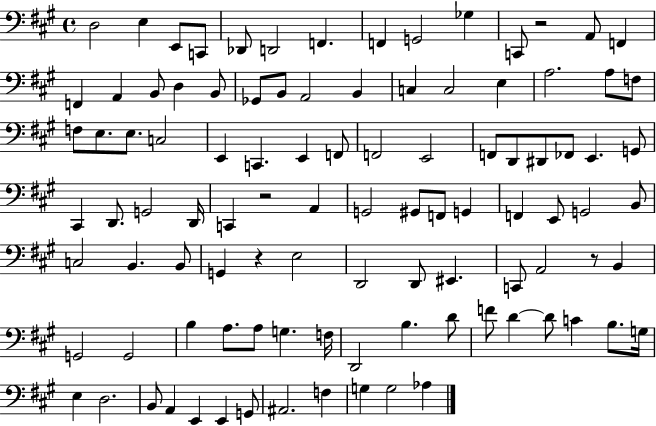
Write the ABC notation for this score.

X:1
T:
M:C
L:1/8
K:A clef=bass
D,4 E,2 E,, =C,, | _D,, =D,,4 =F,,3 | =F,,2 =G,,4 _G,2 | =C,, z4 A,, =F,,2 |
=F,,2 A,,2 B,, D,2 B,, | _G,, B,, A,,4 B,,2 | =C,2 =C,4 E,2 | A,6 A, =F, |
=F, E,3/2 E,3/2 =C,4 | E,,2 =C,,3 E,,2 =F,, | =F,,4 E,,4 | =F,, D,, ^D,, _F,, E,,3 =G,, |
C,,2 D,,3/2 =G,,4 D,,/2 | =C,,2 z4 A,,2 | =G,,4 ^G,, =F,, =G,,2 | =F,,2 E,, =G,,4 B,, |
=C,4 B,,3 B,, | =G,,2 z2 E,4 | D,,4 D,, ^E,,3 | =C,, A,,4 z B,,2 |
=G,,4 =G,,4 | B,2 A,3/2 A, =G,3 =F,/2 | D,,4 B,3 D | =F D2- D =C2 B,3/2 =G,/2 |
E,2 D,6 | B,, A,,2 E,,2 E,,2 =G,, | ^A,,6 =F,2 | =G,2 =G,4 _A,2 |]